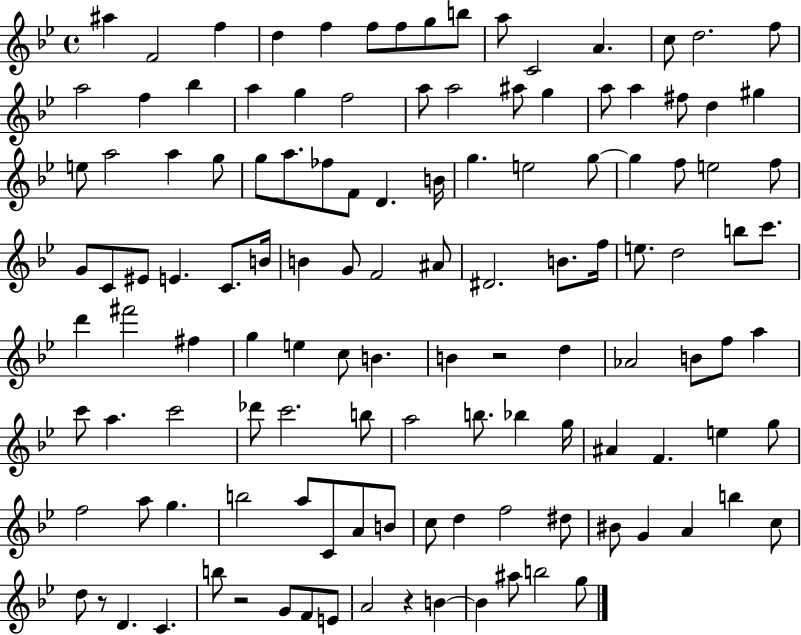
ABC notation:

X:1
T:
M:C
L:1/8
K:Bb
^a2 F4 f2 | d2 f2 f f g =b | a C4 A3 | c d6 f |
a4 f2 b2 | a2 g2 f4 | a a4 ^a g2 | a a2 ^f d2 ^g2 |
=e a4 a2 g | g a3/2 _f =F D3 =B/2 | g3 =e4 g- | g2 f =e4 f |
G C ^E =E3 C3/2 =B/2 | =B2 G F4 ^A | ^D6 =B3/2 f/2 | =e3/2 d4 =b c'3/2 |
d'2 ^f'4 ^f2 | g2 =e2 c =B3 | =B2 z4 d2 | _A4 =B f =a2 |
c' a3 c'4 | _d' c'6 =b | a4 =b3/2 _b2 g/2 | ^A2 F3 =e2 g |
f4 a g3 | =b4 a C A =B | c d2 f4 ^d | ^B G2 A2 =b2 c |
d z D3 C3 | =b z4 G F =E | A4 z2 =B2- | =B2 ^a =b4 g |]